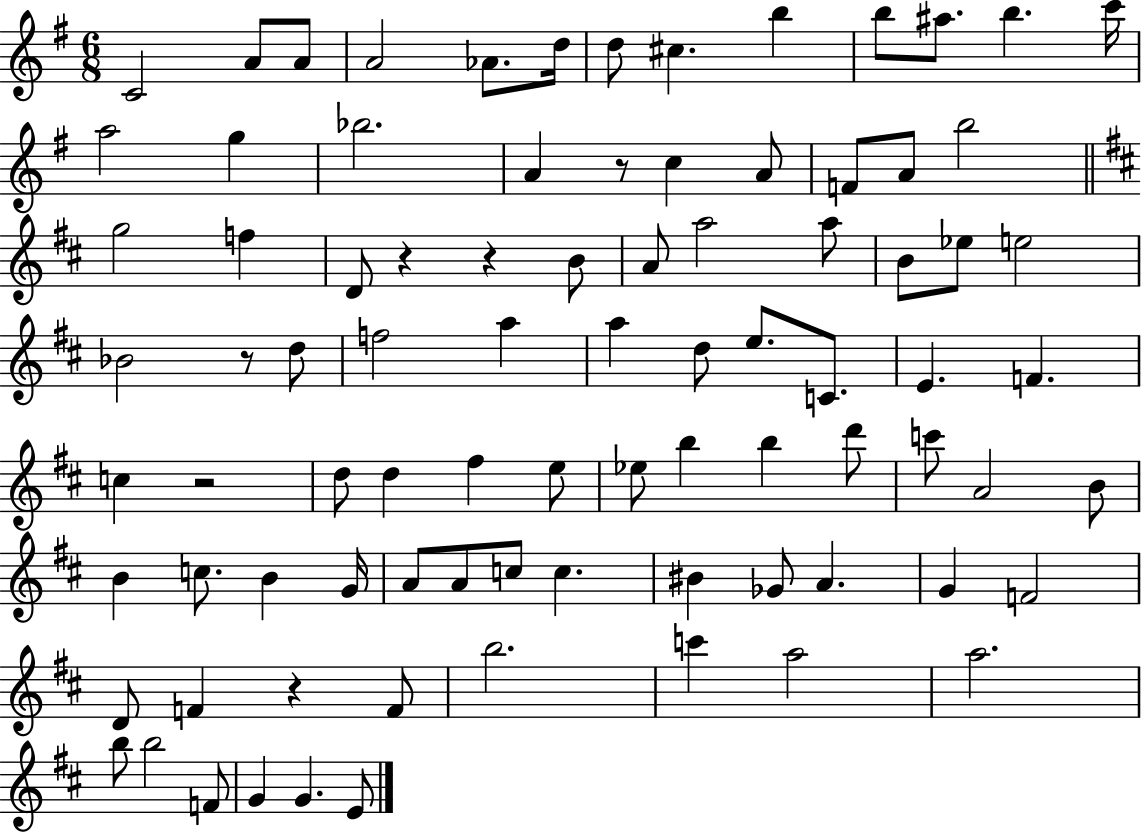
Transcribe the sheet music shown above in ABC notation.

X:1
T:
M:6/8
L:1/8
K:G
C4 A A | A4 _A3/2 d/2 | d ^c3 b2 | b ^a3/2 b3 c'/2 |
a4 g2 | _b6 | A2 z c2 A | =F A b4 ||
K:Bm
g4 =f2 | D z2 z2 B | A a4 a | B _e =e4 |
_B4 z d | =f4 a2 | a2 d e3/2 =C3/2 | E3 =F3 |
=c2 z4 | d d2 f2 e | _e b2 b2 d' | =c' A4 B |
B2 =c3/2 B2 G/2 | A A =c =c3 | ^B2 _G A3 | G2 =F4 |
D =F2 z2 =F | b6 | =c'2 a4 | a6 |
b b4 =F | G2 G3 E |]